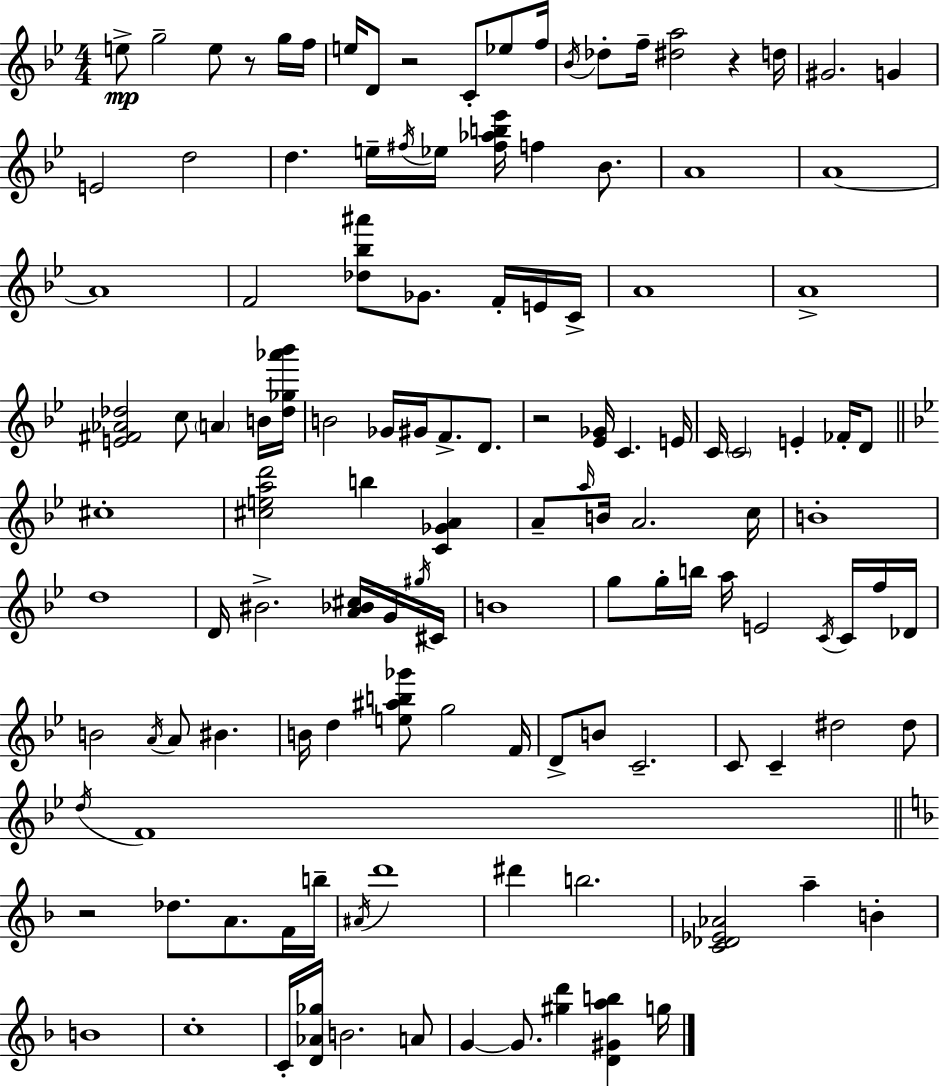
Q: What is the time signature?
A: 4/4